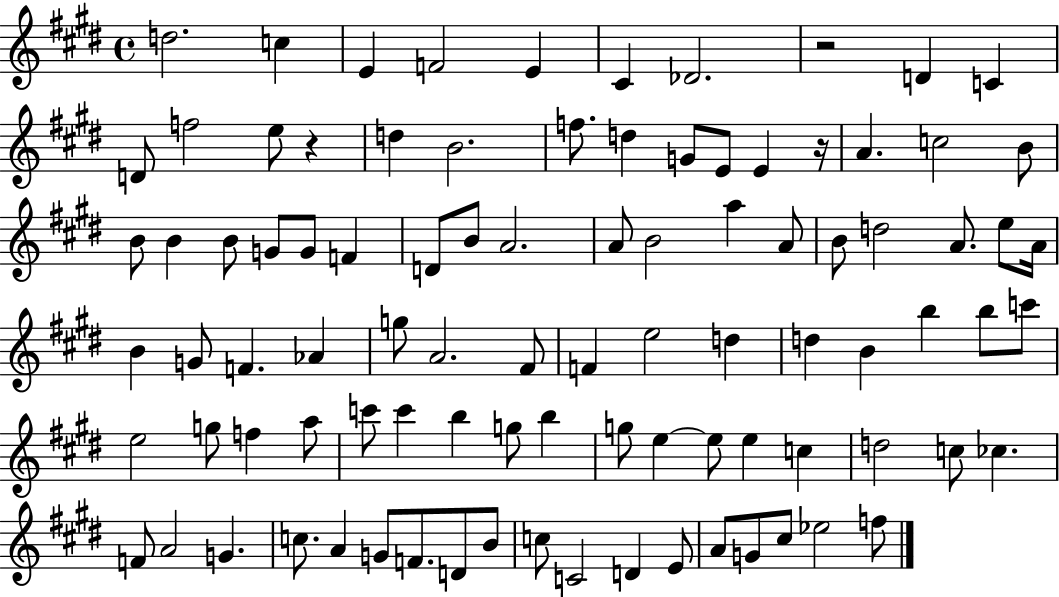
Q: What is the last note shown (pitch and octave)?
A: F5